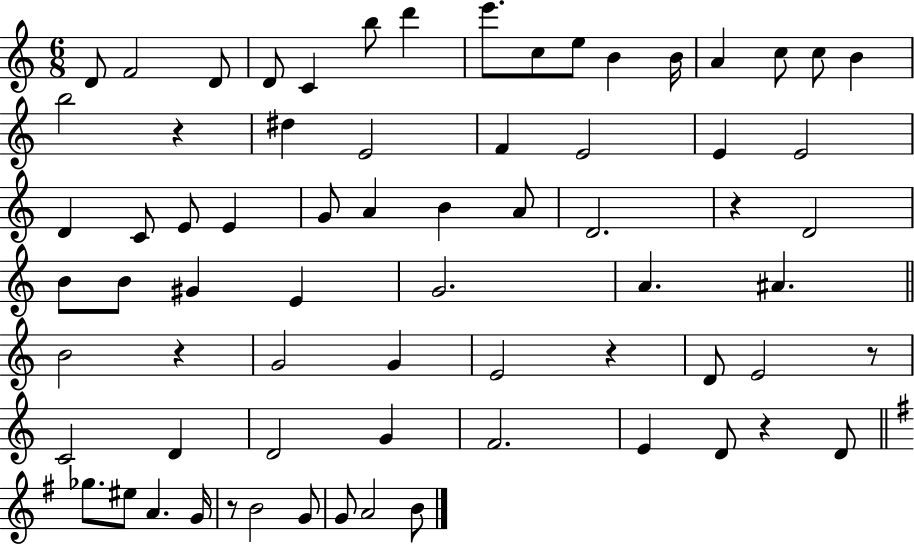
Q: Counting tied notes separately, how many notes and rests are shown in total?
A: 70